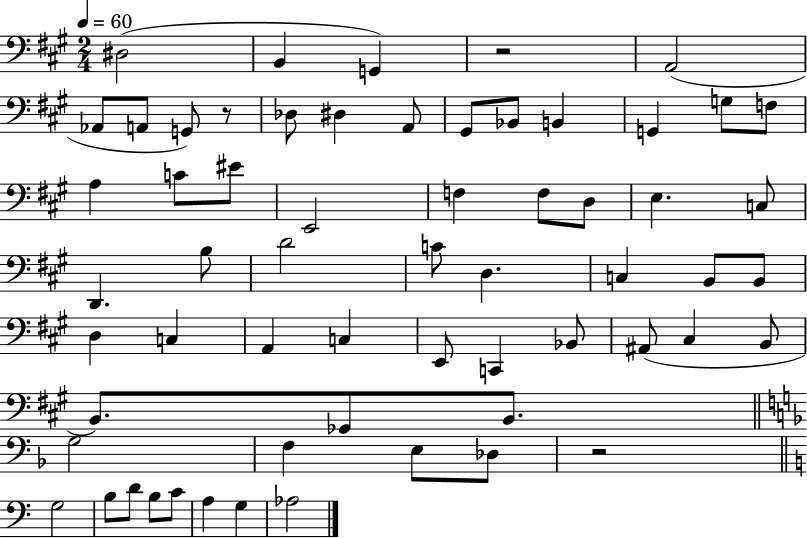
X:1
T:
M:2/4
L:1/8
Q:1/4=60
K:A clef=bass
(^D,4 | B,,2 =G,,2) | z4 | (A,,4 |
_A,, =A,, =G,,) z | _D, ^D,2 A,, | G,, _B,, =B,,2 | =G,,2 =G, =F, |
A,2 =C ^E | E,,4 | =F,2 =F, D, | E,3 =C, |
D,,3 B, | D4 | =C D,3 | =C,2 B,, B,, |
D,2 =C,2 | A,,2 =C,2 | E,, =C,,2 _B,, | (^A,, C,2 B,, |
B,,3/2) _G,, B,,3/2 ||
K:F clef=bass
G,4 | F,2 E, _D, | z4 ||
K:Am clef=bass
G,4 | B, D B, C | A,2 G,2 | _A,4 |]